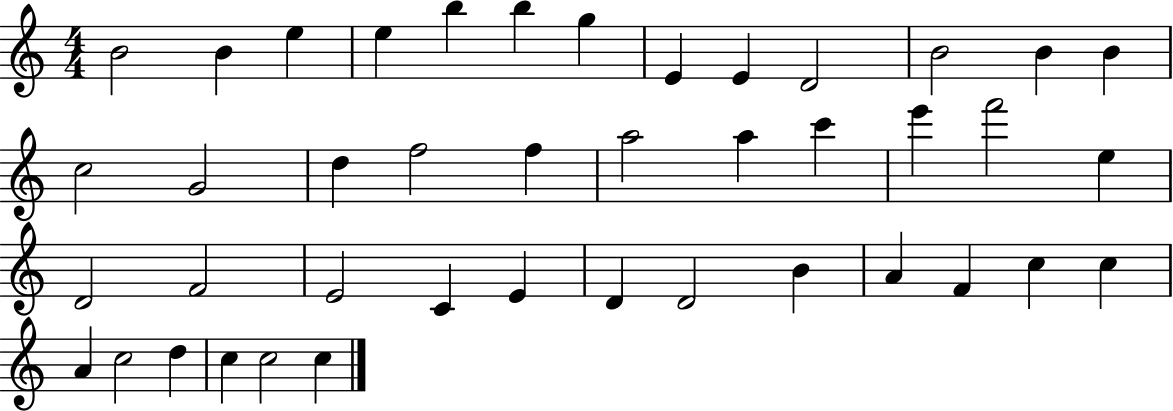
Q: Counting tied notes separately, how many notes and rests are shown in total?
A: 42